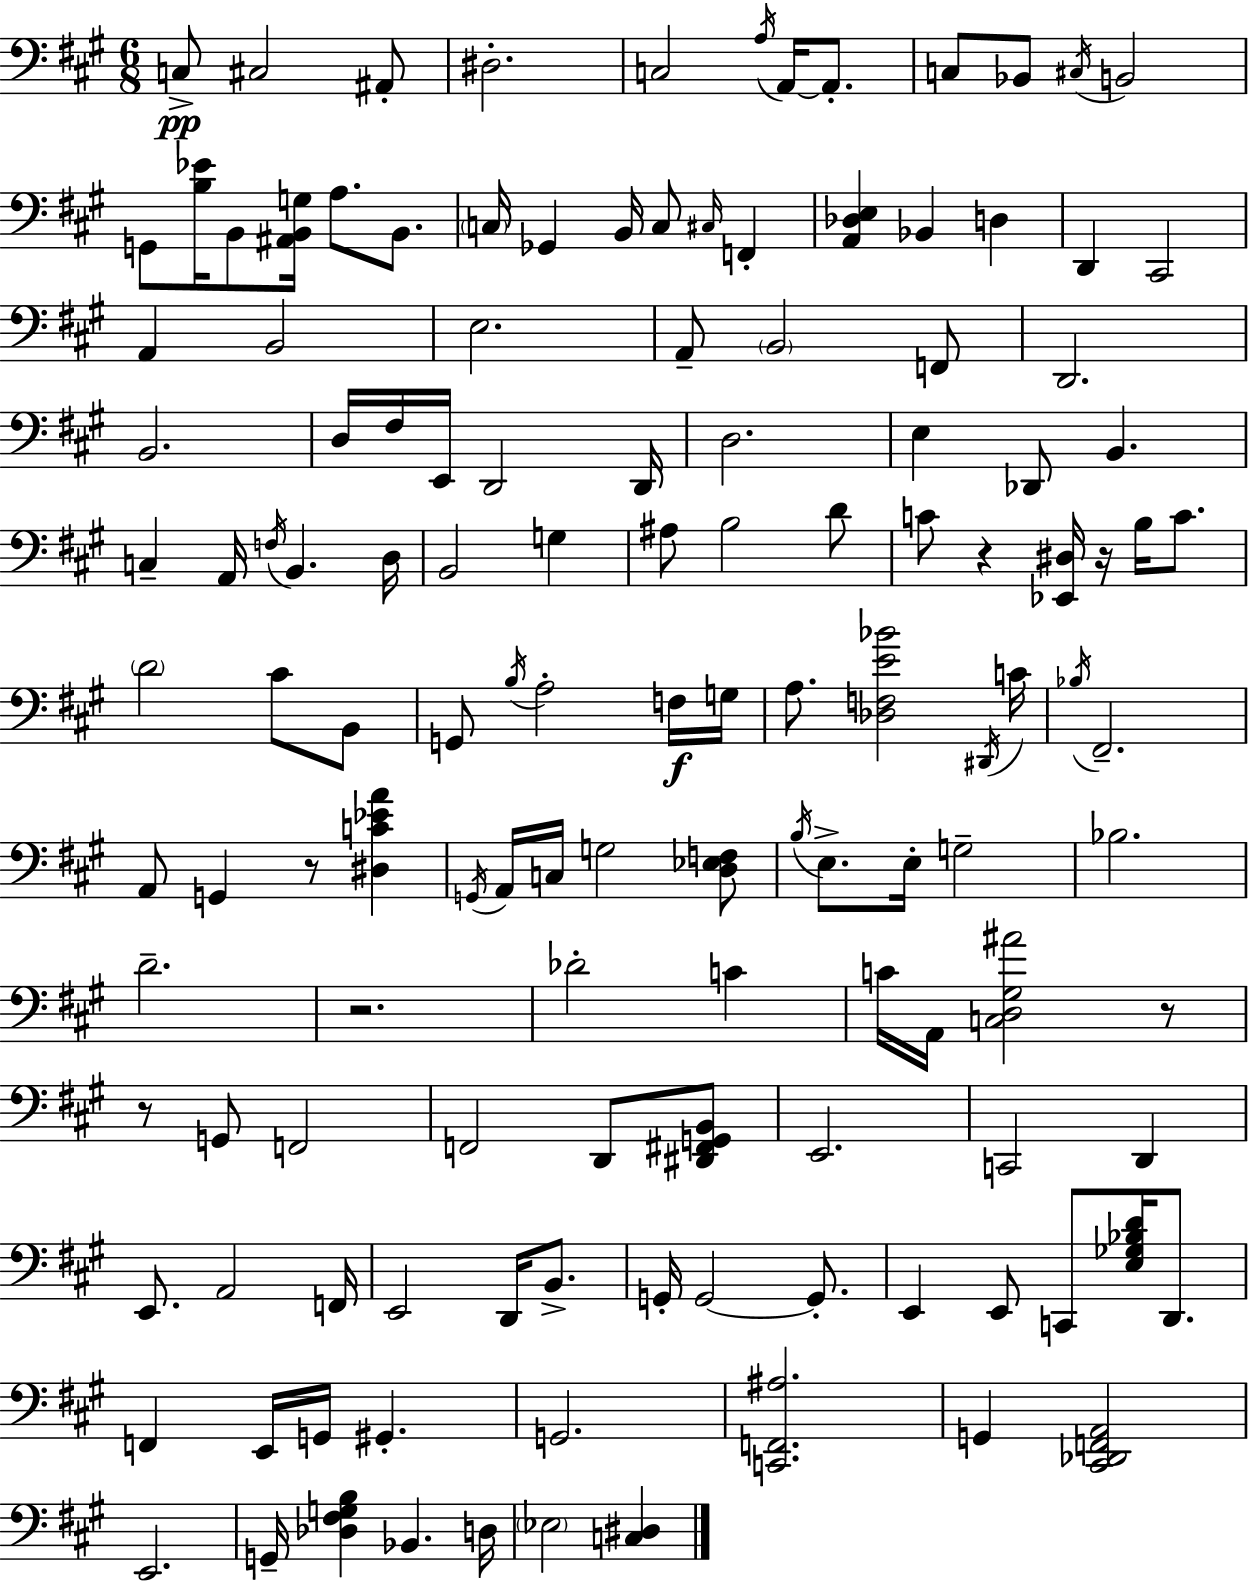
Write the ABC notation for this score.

X:1
T:
M:6/8
L:1/8
K:A clef=bass
!pp!!accent!=C, ^C,4 .^A,, | .^D,6 | =C,4 {/A,/2} A,,/2- .A,,3/2 | =C, _B,, {/^C,/2} =B,,4 |
=G,, [B,_E]/2 B,, [^A,,B,,=G,]/2 =A,3/2 B,,3/2 | =C,/2 _G,,2 B,,/2 =C, {^C,/2} .=F,,2 | [A,,_D,E,]2 _B,,2 =D,2 | D,,2 C,,4 |
A,,2 B,,4 | E,6 | !tenuto!A,, B,,4 =F,, | D,,6 |
B,,6 | D,/2 F,/2 E,,/2 D,,4 D,,/2 | D,6 | E,2 _D,, B,,3 |
!tenuto!=C,2 A,,/2 {/=F,/2} B,,3 D,/2 | B,,4 =G,2 | ^A, B,4 D | =C z2 [_E,,^D,]/2 z/2 B,/2 =C3/2 |
D4 C B,, | =G,, {/B,/2} .A,4 !f!=F,/2 =G,/2 | A,3/2 [_D,=F,E_B]4 {/^D,,/2} =C/2 | {/_B,/2} !tenuto!F,,6 |
A,, =G,,2 z [^D,=C_EA]2 | {/=G,,/2} A,,/2 =C,/2 =G,4 [D,_E,=F,] | {/B,/2} !accent!E,3/2 .E,/2 !tenuto!=G,4 | _B,6 |
!tenuto!D6 | z6 | ._D4 =C2 | =C/2 A,,/2 [=C,D,G,^A]4 z |
z =G,, =F,,4 | =F,,4 D,, [^D,,^F,,=G,,B,,] | E,,6 | =C,,4 D,,2 |
E,,3/2 A,,4 =F,,/2 | E,,4 D,,/2 !accent!B,,3/2 | .=G,,/2 =G,,4- .=G,,3/2 | E,,2 E,, =C,, [E,_G,_B,D]/2 D,,3/2 |
=F,,2 E,,/2 =G,,/2 .^G,,3 | =G,,6 | [=C,,=F,,^A,]6 | =G,,2 [C,,_D,,=F,,A,,]4 |
E,,6 | !tenuto!=G,,/2 [_D,F,=G,B,]2 _B,,3 =D,/2 | _E,4 [=C,^D,]2 |]